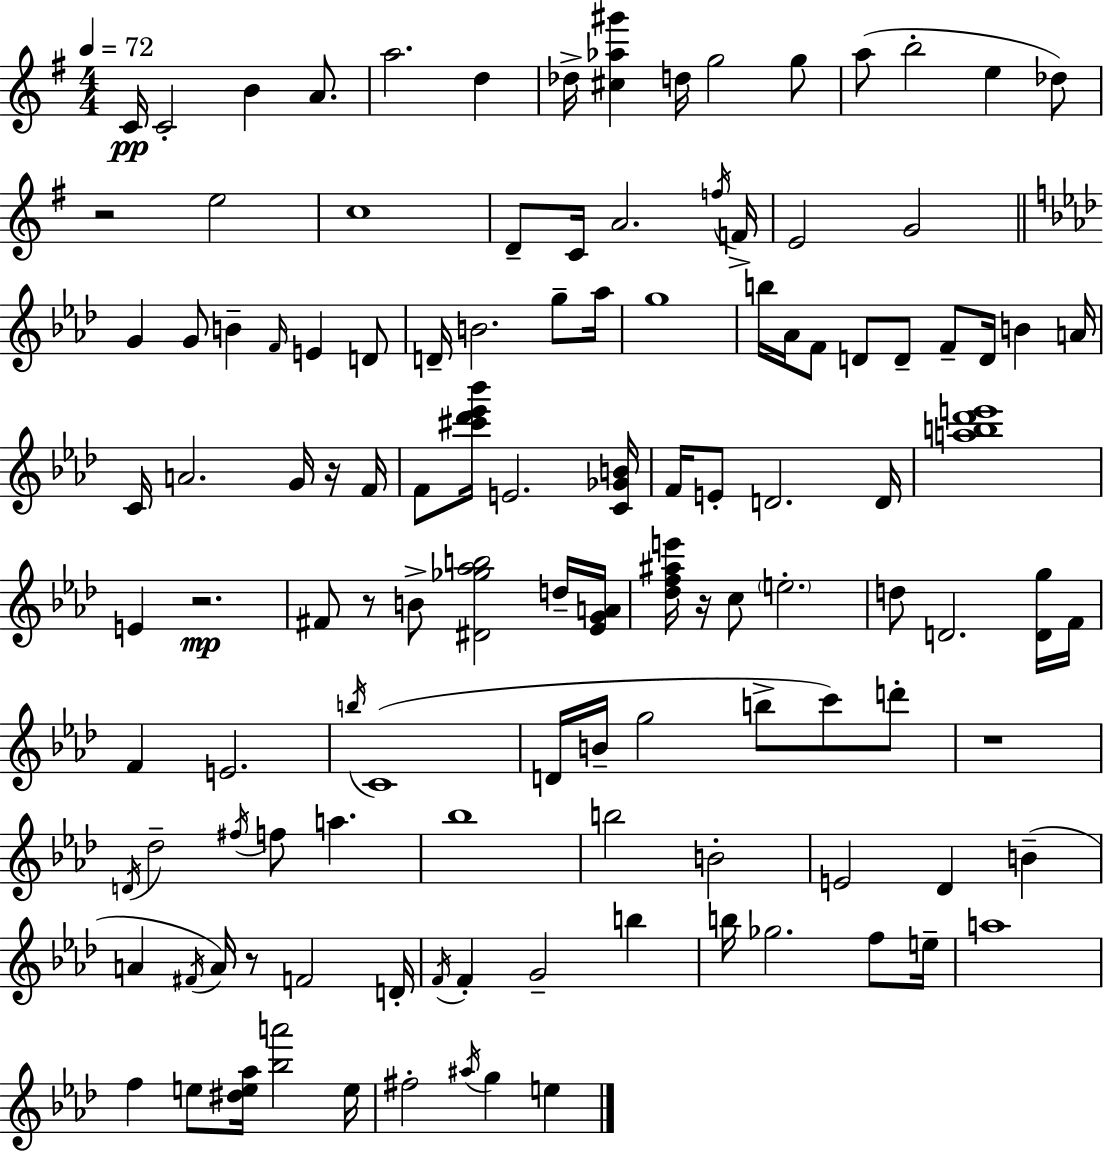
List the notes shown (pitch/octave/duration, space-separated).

C4/s C4/h B4/q A4/e. A5/h. D5/q Db5/s [C#5,Ab5,G#6]/q D5/s G5/h G5/e A5/e B5/h E5/q Db5/e R/h E5/h C5/w D4/e C4/s A4/h. {F5/s} F4/s E4/h G4/h G4/q G4/e B4/q {F4/s} E4/q D4/e D4/s B4/h. G5/e Ab5/s G5/w B5/s Ab4/s F4/e D4/e D4/e F4/e D4/s B4/q A4/s C4/s A4/h. G4/s R/s F4/s F4/e [C#6,Db6,Eb6,Bb6]/s E4/h. [C4,Gb4,B4]/s F4/s E4/e D4/h. D4/s [A5,B5,Db6,E6]/w E4/q R/h. F#4/e R/e B4/e [D#4,Gb5,Ab5,B5]/h D5/s [Eb4,G4,A4]/s [Db5,F5,A#5,E6]/s R/s C5/e E5/h. D5/e D4/h. [D4,G5]/s F4/s F4/q E4/h. {B5/s} C4/w D4/s B4/s G5/h B5/e C6/e D6/e R/w {D4/s} Db5/h {F#5/s} F5/e A5/q. Bb5/w B5/h B4/h E4/h Db4/q B4/q A4/q {F#4/s} A4/s R/e F4/h D4/s {F4/s} F4/q G4/h B5/q B5/s Gb5/h. F5/e E5/s A5/w F5/q E5/e [D#5,E5,Ab5]/s [Bb5,A6]/h E5/s F#5/h {A#5/s} G5/q E5/q